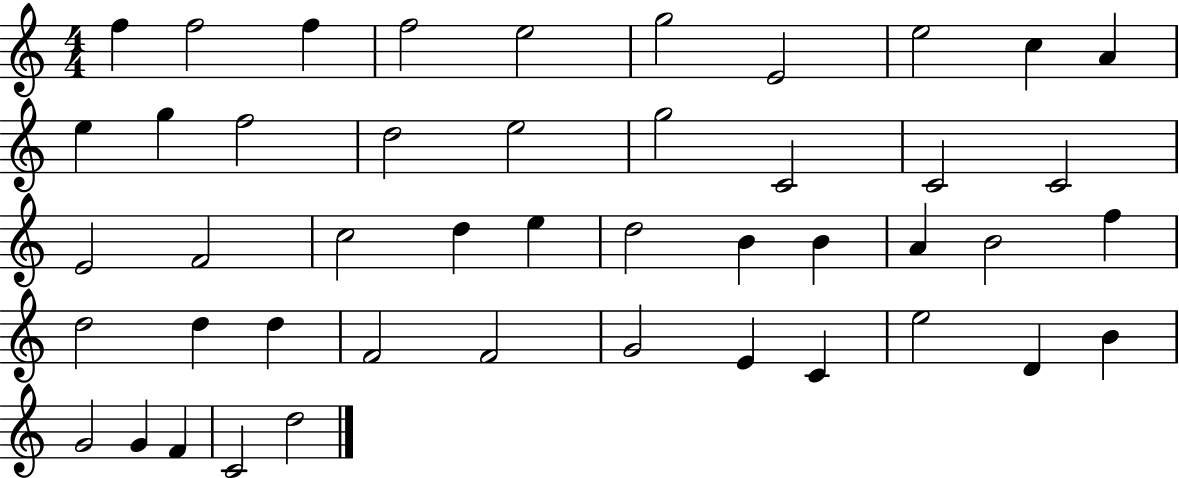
X:1
T:
M:4/4
L:1/8
K:C
f2 f4 f2 | f4 e4 | g4 E4 | e4 c2 A2 |
e2 g2 f4 | d4 e4 | g4 C4 | C4 C4 |
E4 F4 | c4 d2 e2 | d4 B2 B2 | A2 B4 f2 |
d4 d2 d2 | F4 F4 | G4 E2 C2 | e4 D2 B2 |
G4 G2 F2 | C4 d4 |]